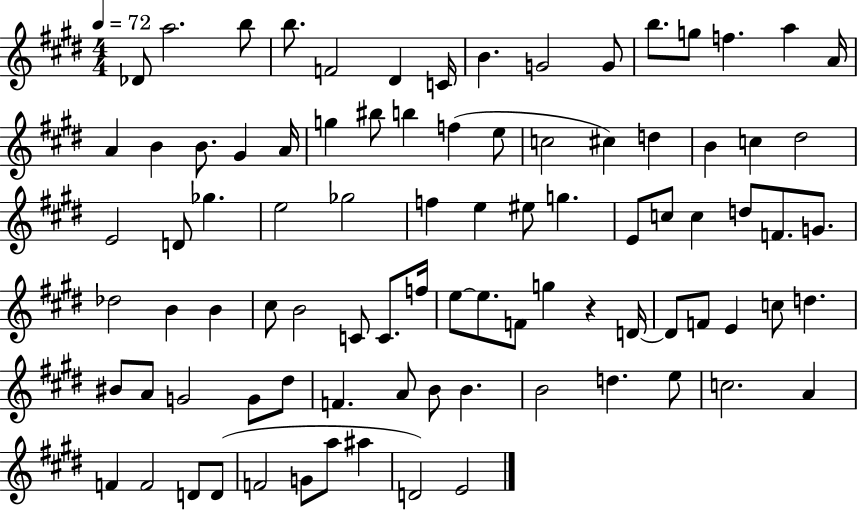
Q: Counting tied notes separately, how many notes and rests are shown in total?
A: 89